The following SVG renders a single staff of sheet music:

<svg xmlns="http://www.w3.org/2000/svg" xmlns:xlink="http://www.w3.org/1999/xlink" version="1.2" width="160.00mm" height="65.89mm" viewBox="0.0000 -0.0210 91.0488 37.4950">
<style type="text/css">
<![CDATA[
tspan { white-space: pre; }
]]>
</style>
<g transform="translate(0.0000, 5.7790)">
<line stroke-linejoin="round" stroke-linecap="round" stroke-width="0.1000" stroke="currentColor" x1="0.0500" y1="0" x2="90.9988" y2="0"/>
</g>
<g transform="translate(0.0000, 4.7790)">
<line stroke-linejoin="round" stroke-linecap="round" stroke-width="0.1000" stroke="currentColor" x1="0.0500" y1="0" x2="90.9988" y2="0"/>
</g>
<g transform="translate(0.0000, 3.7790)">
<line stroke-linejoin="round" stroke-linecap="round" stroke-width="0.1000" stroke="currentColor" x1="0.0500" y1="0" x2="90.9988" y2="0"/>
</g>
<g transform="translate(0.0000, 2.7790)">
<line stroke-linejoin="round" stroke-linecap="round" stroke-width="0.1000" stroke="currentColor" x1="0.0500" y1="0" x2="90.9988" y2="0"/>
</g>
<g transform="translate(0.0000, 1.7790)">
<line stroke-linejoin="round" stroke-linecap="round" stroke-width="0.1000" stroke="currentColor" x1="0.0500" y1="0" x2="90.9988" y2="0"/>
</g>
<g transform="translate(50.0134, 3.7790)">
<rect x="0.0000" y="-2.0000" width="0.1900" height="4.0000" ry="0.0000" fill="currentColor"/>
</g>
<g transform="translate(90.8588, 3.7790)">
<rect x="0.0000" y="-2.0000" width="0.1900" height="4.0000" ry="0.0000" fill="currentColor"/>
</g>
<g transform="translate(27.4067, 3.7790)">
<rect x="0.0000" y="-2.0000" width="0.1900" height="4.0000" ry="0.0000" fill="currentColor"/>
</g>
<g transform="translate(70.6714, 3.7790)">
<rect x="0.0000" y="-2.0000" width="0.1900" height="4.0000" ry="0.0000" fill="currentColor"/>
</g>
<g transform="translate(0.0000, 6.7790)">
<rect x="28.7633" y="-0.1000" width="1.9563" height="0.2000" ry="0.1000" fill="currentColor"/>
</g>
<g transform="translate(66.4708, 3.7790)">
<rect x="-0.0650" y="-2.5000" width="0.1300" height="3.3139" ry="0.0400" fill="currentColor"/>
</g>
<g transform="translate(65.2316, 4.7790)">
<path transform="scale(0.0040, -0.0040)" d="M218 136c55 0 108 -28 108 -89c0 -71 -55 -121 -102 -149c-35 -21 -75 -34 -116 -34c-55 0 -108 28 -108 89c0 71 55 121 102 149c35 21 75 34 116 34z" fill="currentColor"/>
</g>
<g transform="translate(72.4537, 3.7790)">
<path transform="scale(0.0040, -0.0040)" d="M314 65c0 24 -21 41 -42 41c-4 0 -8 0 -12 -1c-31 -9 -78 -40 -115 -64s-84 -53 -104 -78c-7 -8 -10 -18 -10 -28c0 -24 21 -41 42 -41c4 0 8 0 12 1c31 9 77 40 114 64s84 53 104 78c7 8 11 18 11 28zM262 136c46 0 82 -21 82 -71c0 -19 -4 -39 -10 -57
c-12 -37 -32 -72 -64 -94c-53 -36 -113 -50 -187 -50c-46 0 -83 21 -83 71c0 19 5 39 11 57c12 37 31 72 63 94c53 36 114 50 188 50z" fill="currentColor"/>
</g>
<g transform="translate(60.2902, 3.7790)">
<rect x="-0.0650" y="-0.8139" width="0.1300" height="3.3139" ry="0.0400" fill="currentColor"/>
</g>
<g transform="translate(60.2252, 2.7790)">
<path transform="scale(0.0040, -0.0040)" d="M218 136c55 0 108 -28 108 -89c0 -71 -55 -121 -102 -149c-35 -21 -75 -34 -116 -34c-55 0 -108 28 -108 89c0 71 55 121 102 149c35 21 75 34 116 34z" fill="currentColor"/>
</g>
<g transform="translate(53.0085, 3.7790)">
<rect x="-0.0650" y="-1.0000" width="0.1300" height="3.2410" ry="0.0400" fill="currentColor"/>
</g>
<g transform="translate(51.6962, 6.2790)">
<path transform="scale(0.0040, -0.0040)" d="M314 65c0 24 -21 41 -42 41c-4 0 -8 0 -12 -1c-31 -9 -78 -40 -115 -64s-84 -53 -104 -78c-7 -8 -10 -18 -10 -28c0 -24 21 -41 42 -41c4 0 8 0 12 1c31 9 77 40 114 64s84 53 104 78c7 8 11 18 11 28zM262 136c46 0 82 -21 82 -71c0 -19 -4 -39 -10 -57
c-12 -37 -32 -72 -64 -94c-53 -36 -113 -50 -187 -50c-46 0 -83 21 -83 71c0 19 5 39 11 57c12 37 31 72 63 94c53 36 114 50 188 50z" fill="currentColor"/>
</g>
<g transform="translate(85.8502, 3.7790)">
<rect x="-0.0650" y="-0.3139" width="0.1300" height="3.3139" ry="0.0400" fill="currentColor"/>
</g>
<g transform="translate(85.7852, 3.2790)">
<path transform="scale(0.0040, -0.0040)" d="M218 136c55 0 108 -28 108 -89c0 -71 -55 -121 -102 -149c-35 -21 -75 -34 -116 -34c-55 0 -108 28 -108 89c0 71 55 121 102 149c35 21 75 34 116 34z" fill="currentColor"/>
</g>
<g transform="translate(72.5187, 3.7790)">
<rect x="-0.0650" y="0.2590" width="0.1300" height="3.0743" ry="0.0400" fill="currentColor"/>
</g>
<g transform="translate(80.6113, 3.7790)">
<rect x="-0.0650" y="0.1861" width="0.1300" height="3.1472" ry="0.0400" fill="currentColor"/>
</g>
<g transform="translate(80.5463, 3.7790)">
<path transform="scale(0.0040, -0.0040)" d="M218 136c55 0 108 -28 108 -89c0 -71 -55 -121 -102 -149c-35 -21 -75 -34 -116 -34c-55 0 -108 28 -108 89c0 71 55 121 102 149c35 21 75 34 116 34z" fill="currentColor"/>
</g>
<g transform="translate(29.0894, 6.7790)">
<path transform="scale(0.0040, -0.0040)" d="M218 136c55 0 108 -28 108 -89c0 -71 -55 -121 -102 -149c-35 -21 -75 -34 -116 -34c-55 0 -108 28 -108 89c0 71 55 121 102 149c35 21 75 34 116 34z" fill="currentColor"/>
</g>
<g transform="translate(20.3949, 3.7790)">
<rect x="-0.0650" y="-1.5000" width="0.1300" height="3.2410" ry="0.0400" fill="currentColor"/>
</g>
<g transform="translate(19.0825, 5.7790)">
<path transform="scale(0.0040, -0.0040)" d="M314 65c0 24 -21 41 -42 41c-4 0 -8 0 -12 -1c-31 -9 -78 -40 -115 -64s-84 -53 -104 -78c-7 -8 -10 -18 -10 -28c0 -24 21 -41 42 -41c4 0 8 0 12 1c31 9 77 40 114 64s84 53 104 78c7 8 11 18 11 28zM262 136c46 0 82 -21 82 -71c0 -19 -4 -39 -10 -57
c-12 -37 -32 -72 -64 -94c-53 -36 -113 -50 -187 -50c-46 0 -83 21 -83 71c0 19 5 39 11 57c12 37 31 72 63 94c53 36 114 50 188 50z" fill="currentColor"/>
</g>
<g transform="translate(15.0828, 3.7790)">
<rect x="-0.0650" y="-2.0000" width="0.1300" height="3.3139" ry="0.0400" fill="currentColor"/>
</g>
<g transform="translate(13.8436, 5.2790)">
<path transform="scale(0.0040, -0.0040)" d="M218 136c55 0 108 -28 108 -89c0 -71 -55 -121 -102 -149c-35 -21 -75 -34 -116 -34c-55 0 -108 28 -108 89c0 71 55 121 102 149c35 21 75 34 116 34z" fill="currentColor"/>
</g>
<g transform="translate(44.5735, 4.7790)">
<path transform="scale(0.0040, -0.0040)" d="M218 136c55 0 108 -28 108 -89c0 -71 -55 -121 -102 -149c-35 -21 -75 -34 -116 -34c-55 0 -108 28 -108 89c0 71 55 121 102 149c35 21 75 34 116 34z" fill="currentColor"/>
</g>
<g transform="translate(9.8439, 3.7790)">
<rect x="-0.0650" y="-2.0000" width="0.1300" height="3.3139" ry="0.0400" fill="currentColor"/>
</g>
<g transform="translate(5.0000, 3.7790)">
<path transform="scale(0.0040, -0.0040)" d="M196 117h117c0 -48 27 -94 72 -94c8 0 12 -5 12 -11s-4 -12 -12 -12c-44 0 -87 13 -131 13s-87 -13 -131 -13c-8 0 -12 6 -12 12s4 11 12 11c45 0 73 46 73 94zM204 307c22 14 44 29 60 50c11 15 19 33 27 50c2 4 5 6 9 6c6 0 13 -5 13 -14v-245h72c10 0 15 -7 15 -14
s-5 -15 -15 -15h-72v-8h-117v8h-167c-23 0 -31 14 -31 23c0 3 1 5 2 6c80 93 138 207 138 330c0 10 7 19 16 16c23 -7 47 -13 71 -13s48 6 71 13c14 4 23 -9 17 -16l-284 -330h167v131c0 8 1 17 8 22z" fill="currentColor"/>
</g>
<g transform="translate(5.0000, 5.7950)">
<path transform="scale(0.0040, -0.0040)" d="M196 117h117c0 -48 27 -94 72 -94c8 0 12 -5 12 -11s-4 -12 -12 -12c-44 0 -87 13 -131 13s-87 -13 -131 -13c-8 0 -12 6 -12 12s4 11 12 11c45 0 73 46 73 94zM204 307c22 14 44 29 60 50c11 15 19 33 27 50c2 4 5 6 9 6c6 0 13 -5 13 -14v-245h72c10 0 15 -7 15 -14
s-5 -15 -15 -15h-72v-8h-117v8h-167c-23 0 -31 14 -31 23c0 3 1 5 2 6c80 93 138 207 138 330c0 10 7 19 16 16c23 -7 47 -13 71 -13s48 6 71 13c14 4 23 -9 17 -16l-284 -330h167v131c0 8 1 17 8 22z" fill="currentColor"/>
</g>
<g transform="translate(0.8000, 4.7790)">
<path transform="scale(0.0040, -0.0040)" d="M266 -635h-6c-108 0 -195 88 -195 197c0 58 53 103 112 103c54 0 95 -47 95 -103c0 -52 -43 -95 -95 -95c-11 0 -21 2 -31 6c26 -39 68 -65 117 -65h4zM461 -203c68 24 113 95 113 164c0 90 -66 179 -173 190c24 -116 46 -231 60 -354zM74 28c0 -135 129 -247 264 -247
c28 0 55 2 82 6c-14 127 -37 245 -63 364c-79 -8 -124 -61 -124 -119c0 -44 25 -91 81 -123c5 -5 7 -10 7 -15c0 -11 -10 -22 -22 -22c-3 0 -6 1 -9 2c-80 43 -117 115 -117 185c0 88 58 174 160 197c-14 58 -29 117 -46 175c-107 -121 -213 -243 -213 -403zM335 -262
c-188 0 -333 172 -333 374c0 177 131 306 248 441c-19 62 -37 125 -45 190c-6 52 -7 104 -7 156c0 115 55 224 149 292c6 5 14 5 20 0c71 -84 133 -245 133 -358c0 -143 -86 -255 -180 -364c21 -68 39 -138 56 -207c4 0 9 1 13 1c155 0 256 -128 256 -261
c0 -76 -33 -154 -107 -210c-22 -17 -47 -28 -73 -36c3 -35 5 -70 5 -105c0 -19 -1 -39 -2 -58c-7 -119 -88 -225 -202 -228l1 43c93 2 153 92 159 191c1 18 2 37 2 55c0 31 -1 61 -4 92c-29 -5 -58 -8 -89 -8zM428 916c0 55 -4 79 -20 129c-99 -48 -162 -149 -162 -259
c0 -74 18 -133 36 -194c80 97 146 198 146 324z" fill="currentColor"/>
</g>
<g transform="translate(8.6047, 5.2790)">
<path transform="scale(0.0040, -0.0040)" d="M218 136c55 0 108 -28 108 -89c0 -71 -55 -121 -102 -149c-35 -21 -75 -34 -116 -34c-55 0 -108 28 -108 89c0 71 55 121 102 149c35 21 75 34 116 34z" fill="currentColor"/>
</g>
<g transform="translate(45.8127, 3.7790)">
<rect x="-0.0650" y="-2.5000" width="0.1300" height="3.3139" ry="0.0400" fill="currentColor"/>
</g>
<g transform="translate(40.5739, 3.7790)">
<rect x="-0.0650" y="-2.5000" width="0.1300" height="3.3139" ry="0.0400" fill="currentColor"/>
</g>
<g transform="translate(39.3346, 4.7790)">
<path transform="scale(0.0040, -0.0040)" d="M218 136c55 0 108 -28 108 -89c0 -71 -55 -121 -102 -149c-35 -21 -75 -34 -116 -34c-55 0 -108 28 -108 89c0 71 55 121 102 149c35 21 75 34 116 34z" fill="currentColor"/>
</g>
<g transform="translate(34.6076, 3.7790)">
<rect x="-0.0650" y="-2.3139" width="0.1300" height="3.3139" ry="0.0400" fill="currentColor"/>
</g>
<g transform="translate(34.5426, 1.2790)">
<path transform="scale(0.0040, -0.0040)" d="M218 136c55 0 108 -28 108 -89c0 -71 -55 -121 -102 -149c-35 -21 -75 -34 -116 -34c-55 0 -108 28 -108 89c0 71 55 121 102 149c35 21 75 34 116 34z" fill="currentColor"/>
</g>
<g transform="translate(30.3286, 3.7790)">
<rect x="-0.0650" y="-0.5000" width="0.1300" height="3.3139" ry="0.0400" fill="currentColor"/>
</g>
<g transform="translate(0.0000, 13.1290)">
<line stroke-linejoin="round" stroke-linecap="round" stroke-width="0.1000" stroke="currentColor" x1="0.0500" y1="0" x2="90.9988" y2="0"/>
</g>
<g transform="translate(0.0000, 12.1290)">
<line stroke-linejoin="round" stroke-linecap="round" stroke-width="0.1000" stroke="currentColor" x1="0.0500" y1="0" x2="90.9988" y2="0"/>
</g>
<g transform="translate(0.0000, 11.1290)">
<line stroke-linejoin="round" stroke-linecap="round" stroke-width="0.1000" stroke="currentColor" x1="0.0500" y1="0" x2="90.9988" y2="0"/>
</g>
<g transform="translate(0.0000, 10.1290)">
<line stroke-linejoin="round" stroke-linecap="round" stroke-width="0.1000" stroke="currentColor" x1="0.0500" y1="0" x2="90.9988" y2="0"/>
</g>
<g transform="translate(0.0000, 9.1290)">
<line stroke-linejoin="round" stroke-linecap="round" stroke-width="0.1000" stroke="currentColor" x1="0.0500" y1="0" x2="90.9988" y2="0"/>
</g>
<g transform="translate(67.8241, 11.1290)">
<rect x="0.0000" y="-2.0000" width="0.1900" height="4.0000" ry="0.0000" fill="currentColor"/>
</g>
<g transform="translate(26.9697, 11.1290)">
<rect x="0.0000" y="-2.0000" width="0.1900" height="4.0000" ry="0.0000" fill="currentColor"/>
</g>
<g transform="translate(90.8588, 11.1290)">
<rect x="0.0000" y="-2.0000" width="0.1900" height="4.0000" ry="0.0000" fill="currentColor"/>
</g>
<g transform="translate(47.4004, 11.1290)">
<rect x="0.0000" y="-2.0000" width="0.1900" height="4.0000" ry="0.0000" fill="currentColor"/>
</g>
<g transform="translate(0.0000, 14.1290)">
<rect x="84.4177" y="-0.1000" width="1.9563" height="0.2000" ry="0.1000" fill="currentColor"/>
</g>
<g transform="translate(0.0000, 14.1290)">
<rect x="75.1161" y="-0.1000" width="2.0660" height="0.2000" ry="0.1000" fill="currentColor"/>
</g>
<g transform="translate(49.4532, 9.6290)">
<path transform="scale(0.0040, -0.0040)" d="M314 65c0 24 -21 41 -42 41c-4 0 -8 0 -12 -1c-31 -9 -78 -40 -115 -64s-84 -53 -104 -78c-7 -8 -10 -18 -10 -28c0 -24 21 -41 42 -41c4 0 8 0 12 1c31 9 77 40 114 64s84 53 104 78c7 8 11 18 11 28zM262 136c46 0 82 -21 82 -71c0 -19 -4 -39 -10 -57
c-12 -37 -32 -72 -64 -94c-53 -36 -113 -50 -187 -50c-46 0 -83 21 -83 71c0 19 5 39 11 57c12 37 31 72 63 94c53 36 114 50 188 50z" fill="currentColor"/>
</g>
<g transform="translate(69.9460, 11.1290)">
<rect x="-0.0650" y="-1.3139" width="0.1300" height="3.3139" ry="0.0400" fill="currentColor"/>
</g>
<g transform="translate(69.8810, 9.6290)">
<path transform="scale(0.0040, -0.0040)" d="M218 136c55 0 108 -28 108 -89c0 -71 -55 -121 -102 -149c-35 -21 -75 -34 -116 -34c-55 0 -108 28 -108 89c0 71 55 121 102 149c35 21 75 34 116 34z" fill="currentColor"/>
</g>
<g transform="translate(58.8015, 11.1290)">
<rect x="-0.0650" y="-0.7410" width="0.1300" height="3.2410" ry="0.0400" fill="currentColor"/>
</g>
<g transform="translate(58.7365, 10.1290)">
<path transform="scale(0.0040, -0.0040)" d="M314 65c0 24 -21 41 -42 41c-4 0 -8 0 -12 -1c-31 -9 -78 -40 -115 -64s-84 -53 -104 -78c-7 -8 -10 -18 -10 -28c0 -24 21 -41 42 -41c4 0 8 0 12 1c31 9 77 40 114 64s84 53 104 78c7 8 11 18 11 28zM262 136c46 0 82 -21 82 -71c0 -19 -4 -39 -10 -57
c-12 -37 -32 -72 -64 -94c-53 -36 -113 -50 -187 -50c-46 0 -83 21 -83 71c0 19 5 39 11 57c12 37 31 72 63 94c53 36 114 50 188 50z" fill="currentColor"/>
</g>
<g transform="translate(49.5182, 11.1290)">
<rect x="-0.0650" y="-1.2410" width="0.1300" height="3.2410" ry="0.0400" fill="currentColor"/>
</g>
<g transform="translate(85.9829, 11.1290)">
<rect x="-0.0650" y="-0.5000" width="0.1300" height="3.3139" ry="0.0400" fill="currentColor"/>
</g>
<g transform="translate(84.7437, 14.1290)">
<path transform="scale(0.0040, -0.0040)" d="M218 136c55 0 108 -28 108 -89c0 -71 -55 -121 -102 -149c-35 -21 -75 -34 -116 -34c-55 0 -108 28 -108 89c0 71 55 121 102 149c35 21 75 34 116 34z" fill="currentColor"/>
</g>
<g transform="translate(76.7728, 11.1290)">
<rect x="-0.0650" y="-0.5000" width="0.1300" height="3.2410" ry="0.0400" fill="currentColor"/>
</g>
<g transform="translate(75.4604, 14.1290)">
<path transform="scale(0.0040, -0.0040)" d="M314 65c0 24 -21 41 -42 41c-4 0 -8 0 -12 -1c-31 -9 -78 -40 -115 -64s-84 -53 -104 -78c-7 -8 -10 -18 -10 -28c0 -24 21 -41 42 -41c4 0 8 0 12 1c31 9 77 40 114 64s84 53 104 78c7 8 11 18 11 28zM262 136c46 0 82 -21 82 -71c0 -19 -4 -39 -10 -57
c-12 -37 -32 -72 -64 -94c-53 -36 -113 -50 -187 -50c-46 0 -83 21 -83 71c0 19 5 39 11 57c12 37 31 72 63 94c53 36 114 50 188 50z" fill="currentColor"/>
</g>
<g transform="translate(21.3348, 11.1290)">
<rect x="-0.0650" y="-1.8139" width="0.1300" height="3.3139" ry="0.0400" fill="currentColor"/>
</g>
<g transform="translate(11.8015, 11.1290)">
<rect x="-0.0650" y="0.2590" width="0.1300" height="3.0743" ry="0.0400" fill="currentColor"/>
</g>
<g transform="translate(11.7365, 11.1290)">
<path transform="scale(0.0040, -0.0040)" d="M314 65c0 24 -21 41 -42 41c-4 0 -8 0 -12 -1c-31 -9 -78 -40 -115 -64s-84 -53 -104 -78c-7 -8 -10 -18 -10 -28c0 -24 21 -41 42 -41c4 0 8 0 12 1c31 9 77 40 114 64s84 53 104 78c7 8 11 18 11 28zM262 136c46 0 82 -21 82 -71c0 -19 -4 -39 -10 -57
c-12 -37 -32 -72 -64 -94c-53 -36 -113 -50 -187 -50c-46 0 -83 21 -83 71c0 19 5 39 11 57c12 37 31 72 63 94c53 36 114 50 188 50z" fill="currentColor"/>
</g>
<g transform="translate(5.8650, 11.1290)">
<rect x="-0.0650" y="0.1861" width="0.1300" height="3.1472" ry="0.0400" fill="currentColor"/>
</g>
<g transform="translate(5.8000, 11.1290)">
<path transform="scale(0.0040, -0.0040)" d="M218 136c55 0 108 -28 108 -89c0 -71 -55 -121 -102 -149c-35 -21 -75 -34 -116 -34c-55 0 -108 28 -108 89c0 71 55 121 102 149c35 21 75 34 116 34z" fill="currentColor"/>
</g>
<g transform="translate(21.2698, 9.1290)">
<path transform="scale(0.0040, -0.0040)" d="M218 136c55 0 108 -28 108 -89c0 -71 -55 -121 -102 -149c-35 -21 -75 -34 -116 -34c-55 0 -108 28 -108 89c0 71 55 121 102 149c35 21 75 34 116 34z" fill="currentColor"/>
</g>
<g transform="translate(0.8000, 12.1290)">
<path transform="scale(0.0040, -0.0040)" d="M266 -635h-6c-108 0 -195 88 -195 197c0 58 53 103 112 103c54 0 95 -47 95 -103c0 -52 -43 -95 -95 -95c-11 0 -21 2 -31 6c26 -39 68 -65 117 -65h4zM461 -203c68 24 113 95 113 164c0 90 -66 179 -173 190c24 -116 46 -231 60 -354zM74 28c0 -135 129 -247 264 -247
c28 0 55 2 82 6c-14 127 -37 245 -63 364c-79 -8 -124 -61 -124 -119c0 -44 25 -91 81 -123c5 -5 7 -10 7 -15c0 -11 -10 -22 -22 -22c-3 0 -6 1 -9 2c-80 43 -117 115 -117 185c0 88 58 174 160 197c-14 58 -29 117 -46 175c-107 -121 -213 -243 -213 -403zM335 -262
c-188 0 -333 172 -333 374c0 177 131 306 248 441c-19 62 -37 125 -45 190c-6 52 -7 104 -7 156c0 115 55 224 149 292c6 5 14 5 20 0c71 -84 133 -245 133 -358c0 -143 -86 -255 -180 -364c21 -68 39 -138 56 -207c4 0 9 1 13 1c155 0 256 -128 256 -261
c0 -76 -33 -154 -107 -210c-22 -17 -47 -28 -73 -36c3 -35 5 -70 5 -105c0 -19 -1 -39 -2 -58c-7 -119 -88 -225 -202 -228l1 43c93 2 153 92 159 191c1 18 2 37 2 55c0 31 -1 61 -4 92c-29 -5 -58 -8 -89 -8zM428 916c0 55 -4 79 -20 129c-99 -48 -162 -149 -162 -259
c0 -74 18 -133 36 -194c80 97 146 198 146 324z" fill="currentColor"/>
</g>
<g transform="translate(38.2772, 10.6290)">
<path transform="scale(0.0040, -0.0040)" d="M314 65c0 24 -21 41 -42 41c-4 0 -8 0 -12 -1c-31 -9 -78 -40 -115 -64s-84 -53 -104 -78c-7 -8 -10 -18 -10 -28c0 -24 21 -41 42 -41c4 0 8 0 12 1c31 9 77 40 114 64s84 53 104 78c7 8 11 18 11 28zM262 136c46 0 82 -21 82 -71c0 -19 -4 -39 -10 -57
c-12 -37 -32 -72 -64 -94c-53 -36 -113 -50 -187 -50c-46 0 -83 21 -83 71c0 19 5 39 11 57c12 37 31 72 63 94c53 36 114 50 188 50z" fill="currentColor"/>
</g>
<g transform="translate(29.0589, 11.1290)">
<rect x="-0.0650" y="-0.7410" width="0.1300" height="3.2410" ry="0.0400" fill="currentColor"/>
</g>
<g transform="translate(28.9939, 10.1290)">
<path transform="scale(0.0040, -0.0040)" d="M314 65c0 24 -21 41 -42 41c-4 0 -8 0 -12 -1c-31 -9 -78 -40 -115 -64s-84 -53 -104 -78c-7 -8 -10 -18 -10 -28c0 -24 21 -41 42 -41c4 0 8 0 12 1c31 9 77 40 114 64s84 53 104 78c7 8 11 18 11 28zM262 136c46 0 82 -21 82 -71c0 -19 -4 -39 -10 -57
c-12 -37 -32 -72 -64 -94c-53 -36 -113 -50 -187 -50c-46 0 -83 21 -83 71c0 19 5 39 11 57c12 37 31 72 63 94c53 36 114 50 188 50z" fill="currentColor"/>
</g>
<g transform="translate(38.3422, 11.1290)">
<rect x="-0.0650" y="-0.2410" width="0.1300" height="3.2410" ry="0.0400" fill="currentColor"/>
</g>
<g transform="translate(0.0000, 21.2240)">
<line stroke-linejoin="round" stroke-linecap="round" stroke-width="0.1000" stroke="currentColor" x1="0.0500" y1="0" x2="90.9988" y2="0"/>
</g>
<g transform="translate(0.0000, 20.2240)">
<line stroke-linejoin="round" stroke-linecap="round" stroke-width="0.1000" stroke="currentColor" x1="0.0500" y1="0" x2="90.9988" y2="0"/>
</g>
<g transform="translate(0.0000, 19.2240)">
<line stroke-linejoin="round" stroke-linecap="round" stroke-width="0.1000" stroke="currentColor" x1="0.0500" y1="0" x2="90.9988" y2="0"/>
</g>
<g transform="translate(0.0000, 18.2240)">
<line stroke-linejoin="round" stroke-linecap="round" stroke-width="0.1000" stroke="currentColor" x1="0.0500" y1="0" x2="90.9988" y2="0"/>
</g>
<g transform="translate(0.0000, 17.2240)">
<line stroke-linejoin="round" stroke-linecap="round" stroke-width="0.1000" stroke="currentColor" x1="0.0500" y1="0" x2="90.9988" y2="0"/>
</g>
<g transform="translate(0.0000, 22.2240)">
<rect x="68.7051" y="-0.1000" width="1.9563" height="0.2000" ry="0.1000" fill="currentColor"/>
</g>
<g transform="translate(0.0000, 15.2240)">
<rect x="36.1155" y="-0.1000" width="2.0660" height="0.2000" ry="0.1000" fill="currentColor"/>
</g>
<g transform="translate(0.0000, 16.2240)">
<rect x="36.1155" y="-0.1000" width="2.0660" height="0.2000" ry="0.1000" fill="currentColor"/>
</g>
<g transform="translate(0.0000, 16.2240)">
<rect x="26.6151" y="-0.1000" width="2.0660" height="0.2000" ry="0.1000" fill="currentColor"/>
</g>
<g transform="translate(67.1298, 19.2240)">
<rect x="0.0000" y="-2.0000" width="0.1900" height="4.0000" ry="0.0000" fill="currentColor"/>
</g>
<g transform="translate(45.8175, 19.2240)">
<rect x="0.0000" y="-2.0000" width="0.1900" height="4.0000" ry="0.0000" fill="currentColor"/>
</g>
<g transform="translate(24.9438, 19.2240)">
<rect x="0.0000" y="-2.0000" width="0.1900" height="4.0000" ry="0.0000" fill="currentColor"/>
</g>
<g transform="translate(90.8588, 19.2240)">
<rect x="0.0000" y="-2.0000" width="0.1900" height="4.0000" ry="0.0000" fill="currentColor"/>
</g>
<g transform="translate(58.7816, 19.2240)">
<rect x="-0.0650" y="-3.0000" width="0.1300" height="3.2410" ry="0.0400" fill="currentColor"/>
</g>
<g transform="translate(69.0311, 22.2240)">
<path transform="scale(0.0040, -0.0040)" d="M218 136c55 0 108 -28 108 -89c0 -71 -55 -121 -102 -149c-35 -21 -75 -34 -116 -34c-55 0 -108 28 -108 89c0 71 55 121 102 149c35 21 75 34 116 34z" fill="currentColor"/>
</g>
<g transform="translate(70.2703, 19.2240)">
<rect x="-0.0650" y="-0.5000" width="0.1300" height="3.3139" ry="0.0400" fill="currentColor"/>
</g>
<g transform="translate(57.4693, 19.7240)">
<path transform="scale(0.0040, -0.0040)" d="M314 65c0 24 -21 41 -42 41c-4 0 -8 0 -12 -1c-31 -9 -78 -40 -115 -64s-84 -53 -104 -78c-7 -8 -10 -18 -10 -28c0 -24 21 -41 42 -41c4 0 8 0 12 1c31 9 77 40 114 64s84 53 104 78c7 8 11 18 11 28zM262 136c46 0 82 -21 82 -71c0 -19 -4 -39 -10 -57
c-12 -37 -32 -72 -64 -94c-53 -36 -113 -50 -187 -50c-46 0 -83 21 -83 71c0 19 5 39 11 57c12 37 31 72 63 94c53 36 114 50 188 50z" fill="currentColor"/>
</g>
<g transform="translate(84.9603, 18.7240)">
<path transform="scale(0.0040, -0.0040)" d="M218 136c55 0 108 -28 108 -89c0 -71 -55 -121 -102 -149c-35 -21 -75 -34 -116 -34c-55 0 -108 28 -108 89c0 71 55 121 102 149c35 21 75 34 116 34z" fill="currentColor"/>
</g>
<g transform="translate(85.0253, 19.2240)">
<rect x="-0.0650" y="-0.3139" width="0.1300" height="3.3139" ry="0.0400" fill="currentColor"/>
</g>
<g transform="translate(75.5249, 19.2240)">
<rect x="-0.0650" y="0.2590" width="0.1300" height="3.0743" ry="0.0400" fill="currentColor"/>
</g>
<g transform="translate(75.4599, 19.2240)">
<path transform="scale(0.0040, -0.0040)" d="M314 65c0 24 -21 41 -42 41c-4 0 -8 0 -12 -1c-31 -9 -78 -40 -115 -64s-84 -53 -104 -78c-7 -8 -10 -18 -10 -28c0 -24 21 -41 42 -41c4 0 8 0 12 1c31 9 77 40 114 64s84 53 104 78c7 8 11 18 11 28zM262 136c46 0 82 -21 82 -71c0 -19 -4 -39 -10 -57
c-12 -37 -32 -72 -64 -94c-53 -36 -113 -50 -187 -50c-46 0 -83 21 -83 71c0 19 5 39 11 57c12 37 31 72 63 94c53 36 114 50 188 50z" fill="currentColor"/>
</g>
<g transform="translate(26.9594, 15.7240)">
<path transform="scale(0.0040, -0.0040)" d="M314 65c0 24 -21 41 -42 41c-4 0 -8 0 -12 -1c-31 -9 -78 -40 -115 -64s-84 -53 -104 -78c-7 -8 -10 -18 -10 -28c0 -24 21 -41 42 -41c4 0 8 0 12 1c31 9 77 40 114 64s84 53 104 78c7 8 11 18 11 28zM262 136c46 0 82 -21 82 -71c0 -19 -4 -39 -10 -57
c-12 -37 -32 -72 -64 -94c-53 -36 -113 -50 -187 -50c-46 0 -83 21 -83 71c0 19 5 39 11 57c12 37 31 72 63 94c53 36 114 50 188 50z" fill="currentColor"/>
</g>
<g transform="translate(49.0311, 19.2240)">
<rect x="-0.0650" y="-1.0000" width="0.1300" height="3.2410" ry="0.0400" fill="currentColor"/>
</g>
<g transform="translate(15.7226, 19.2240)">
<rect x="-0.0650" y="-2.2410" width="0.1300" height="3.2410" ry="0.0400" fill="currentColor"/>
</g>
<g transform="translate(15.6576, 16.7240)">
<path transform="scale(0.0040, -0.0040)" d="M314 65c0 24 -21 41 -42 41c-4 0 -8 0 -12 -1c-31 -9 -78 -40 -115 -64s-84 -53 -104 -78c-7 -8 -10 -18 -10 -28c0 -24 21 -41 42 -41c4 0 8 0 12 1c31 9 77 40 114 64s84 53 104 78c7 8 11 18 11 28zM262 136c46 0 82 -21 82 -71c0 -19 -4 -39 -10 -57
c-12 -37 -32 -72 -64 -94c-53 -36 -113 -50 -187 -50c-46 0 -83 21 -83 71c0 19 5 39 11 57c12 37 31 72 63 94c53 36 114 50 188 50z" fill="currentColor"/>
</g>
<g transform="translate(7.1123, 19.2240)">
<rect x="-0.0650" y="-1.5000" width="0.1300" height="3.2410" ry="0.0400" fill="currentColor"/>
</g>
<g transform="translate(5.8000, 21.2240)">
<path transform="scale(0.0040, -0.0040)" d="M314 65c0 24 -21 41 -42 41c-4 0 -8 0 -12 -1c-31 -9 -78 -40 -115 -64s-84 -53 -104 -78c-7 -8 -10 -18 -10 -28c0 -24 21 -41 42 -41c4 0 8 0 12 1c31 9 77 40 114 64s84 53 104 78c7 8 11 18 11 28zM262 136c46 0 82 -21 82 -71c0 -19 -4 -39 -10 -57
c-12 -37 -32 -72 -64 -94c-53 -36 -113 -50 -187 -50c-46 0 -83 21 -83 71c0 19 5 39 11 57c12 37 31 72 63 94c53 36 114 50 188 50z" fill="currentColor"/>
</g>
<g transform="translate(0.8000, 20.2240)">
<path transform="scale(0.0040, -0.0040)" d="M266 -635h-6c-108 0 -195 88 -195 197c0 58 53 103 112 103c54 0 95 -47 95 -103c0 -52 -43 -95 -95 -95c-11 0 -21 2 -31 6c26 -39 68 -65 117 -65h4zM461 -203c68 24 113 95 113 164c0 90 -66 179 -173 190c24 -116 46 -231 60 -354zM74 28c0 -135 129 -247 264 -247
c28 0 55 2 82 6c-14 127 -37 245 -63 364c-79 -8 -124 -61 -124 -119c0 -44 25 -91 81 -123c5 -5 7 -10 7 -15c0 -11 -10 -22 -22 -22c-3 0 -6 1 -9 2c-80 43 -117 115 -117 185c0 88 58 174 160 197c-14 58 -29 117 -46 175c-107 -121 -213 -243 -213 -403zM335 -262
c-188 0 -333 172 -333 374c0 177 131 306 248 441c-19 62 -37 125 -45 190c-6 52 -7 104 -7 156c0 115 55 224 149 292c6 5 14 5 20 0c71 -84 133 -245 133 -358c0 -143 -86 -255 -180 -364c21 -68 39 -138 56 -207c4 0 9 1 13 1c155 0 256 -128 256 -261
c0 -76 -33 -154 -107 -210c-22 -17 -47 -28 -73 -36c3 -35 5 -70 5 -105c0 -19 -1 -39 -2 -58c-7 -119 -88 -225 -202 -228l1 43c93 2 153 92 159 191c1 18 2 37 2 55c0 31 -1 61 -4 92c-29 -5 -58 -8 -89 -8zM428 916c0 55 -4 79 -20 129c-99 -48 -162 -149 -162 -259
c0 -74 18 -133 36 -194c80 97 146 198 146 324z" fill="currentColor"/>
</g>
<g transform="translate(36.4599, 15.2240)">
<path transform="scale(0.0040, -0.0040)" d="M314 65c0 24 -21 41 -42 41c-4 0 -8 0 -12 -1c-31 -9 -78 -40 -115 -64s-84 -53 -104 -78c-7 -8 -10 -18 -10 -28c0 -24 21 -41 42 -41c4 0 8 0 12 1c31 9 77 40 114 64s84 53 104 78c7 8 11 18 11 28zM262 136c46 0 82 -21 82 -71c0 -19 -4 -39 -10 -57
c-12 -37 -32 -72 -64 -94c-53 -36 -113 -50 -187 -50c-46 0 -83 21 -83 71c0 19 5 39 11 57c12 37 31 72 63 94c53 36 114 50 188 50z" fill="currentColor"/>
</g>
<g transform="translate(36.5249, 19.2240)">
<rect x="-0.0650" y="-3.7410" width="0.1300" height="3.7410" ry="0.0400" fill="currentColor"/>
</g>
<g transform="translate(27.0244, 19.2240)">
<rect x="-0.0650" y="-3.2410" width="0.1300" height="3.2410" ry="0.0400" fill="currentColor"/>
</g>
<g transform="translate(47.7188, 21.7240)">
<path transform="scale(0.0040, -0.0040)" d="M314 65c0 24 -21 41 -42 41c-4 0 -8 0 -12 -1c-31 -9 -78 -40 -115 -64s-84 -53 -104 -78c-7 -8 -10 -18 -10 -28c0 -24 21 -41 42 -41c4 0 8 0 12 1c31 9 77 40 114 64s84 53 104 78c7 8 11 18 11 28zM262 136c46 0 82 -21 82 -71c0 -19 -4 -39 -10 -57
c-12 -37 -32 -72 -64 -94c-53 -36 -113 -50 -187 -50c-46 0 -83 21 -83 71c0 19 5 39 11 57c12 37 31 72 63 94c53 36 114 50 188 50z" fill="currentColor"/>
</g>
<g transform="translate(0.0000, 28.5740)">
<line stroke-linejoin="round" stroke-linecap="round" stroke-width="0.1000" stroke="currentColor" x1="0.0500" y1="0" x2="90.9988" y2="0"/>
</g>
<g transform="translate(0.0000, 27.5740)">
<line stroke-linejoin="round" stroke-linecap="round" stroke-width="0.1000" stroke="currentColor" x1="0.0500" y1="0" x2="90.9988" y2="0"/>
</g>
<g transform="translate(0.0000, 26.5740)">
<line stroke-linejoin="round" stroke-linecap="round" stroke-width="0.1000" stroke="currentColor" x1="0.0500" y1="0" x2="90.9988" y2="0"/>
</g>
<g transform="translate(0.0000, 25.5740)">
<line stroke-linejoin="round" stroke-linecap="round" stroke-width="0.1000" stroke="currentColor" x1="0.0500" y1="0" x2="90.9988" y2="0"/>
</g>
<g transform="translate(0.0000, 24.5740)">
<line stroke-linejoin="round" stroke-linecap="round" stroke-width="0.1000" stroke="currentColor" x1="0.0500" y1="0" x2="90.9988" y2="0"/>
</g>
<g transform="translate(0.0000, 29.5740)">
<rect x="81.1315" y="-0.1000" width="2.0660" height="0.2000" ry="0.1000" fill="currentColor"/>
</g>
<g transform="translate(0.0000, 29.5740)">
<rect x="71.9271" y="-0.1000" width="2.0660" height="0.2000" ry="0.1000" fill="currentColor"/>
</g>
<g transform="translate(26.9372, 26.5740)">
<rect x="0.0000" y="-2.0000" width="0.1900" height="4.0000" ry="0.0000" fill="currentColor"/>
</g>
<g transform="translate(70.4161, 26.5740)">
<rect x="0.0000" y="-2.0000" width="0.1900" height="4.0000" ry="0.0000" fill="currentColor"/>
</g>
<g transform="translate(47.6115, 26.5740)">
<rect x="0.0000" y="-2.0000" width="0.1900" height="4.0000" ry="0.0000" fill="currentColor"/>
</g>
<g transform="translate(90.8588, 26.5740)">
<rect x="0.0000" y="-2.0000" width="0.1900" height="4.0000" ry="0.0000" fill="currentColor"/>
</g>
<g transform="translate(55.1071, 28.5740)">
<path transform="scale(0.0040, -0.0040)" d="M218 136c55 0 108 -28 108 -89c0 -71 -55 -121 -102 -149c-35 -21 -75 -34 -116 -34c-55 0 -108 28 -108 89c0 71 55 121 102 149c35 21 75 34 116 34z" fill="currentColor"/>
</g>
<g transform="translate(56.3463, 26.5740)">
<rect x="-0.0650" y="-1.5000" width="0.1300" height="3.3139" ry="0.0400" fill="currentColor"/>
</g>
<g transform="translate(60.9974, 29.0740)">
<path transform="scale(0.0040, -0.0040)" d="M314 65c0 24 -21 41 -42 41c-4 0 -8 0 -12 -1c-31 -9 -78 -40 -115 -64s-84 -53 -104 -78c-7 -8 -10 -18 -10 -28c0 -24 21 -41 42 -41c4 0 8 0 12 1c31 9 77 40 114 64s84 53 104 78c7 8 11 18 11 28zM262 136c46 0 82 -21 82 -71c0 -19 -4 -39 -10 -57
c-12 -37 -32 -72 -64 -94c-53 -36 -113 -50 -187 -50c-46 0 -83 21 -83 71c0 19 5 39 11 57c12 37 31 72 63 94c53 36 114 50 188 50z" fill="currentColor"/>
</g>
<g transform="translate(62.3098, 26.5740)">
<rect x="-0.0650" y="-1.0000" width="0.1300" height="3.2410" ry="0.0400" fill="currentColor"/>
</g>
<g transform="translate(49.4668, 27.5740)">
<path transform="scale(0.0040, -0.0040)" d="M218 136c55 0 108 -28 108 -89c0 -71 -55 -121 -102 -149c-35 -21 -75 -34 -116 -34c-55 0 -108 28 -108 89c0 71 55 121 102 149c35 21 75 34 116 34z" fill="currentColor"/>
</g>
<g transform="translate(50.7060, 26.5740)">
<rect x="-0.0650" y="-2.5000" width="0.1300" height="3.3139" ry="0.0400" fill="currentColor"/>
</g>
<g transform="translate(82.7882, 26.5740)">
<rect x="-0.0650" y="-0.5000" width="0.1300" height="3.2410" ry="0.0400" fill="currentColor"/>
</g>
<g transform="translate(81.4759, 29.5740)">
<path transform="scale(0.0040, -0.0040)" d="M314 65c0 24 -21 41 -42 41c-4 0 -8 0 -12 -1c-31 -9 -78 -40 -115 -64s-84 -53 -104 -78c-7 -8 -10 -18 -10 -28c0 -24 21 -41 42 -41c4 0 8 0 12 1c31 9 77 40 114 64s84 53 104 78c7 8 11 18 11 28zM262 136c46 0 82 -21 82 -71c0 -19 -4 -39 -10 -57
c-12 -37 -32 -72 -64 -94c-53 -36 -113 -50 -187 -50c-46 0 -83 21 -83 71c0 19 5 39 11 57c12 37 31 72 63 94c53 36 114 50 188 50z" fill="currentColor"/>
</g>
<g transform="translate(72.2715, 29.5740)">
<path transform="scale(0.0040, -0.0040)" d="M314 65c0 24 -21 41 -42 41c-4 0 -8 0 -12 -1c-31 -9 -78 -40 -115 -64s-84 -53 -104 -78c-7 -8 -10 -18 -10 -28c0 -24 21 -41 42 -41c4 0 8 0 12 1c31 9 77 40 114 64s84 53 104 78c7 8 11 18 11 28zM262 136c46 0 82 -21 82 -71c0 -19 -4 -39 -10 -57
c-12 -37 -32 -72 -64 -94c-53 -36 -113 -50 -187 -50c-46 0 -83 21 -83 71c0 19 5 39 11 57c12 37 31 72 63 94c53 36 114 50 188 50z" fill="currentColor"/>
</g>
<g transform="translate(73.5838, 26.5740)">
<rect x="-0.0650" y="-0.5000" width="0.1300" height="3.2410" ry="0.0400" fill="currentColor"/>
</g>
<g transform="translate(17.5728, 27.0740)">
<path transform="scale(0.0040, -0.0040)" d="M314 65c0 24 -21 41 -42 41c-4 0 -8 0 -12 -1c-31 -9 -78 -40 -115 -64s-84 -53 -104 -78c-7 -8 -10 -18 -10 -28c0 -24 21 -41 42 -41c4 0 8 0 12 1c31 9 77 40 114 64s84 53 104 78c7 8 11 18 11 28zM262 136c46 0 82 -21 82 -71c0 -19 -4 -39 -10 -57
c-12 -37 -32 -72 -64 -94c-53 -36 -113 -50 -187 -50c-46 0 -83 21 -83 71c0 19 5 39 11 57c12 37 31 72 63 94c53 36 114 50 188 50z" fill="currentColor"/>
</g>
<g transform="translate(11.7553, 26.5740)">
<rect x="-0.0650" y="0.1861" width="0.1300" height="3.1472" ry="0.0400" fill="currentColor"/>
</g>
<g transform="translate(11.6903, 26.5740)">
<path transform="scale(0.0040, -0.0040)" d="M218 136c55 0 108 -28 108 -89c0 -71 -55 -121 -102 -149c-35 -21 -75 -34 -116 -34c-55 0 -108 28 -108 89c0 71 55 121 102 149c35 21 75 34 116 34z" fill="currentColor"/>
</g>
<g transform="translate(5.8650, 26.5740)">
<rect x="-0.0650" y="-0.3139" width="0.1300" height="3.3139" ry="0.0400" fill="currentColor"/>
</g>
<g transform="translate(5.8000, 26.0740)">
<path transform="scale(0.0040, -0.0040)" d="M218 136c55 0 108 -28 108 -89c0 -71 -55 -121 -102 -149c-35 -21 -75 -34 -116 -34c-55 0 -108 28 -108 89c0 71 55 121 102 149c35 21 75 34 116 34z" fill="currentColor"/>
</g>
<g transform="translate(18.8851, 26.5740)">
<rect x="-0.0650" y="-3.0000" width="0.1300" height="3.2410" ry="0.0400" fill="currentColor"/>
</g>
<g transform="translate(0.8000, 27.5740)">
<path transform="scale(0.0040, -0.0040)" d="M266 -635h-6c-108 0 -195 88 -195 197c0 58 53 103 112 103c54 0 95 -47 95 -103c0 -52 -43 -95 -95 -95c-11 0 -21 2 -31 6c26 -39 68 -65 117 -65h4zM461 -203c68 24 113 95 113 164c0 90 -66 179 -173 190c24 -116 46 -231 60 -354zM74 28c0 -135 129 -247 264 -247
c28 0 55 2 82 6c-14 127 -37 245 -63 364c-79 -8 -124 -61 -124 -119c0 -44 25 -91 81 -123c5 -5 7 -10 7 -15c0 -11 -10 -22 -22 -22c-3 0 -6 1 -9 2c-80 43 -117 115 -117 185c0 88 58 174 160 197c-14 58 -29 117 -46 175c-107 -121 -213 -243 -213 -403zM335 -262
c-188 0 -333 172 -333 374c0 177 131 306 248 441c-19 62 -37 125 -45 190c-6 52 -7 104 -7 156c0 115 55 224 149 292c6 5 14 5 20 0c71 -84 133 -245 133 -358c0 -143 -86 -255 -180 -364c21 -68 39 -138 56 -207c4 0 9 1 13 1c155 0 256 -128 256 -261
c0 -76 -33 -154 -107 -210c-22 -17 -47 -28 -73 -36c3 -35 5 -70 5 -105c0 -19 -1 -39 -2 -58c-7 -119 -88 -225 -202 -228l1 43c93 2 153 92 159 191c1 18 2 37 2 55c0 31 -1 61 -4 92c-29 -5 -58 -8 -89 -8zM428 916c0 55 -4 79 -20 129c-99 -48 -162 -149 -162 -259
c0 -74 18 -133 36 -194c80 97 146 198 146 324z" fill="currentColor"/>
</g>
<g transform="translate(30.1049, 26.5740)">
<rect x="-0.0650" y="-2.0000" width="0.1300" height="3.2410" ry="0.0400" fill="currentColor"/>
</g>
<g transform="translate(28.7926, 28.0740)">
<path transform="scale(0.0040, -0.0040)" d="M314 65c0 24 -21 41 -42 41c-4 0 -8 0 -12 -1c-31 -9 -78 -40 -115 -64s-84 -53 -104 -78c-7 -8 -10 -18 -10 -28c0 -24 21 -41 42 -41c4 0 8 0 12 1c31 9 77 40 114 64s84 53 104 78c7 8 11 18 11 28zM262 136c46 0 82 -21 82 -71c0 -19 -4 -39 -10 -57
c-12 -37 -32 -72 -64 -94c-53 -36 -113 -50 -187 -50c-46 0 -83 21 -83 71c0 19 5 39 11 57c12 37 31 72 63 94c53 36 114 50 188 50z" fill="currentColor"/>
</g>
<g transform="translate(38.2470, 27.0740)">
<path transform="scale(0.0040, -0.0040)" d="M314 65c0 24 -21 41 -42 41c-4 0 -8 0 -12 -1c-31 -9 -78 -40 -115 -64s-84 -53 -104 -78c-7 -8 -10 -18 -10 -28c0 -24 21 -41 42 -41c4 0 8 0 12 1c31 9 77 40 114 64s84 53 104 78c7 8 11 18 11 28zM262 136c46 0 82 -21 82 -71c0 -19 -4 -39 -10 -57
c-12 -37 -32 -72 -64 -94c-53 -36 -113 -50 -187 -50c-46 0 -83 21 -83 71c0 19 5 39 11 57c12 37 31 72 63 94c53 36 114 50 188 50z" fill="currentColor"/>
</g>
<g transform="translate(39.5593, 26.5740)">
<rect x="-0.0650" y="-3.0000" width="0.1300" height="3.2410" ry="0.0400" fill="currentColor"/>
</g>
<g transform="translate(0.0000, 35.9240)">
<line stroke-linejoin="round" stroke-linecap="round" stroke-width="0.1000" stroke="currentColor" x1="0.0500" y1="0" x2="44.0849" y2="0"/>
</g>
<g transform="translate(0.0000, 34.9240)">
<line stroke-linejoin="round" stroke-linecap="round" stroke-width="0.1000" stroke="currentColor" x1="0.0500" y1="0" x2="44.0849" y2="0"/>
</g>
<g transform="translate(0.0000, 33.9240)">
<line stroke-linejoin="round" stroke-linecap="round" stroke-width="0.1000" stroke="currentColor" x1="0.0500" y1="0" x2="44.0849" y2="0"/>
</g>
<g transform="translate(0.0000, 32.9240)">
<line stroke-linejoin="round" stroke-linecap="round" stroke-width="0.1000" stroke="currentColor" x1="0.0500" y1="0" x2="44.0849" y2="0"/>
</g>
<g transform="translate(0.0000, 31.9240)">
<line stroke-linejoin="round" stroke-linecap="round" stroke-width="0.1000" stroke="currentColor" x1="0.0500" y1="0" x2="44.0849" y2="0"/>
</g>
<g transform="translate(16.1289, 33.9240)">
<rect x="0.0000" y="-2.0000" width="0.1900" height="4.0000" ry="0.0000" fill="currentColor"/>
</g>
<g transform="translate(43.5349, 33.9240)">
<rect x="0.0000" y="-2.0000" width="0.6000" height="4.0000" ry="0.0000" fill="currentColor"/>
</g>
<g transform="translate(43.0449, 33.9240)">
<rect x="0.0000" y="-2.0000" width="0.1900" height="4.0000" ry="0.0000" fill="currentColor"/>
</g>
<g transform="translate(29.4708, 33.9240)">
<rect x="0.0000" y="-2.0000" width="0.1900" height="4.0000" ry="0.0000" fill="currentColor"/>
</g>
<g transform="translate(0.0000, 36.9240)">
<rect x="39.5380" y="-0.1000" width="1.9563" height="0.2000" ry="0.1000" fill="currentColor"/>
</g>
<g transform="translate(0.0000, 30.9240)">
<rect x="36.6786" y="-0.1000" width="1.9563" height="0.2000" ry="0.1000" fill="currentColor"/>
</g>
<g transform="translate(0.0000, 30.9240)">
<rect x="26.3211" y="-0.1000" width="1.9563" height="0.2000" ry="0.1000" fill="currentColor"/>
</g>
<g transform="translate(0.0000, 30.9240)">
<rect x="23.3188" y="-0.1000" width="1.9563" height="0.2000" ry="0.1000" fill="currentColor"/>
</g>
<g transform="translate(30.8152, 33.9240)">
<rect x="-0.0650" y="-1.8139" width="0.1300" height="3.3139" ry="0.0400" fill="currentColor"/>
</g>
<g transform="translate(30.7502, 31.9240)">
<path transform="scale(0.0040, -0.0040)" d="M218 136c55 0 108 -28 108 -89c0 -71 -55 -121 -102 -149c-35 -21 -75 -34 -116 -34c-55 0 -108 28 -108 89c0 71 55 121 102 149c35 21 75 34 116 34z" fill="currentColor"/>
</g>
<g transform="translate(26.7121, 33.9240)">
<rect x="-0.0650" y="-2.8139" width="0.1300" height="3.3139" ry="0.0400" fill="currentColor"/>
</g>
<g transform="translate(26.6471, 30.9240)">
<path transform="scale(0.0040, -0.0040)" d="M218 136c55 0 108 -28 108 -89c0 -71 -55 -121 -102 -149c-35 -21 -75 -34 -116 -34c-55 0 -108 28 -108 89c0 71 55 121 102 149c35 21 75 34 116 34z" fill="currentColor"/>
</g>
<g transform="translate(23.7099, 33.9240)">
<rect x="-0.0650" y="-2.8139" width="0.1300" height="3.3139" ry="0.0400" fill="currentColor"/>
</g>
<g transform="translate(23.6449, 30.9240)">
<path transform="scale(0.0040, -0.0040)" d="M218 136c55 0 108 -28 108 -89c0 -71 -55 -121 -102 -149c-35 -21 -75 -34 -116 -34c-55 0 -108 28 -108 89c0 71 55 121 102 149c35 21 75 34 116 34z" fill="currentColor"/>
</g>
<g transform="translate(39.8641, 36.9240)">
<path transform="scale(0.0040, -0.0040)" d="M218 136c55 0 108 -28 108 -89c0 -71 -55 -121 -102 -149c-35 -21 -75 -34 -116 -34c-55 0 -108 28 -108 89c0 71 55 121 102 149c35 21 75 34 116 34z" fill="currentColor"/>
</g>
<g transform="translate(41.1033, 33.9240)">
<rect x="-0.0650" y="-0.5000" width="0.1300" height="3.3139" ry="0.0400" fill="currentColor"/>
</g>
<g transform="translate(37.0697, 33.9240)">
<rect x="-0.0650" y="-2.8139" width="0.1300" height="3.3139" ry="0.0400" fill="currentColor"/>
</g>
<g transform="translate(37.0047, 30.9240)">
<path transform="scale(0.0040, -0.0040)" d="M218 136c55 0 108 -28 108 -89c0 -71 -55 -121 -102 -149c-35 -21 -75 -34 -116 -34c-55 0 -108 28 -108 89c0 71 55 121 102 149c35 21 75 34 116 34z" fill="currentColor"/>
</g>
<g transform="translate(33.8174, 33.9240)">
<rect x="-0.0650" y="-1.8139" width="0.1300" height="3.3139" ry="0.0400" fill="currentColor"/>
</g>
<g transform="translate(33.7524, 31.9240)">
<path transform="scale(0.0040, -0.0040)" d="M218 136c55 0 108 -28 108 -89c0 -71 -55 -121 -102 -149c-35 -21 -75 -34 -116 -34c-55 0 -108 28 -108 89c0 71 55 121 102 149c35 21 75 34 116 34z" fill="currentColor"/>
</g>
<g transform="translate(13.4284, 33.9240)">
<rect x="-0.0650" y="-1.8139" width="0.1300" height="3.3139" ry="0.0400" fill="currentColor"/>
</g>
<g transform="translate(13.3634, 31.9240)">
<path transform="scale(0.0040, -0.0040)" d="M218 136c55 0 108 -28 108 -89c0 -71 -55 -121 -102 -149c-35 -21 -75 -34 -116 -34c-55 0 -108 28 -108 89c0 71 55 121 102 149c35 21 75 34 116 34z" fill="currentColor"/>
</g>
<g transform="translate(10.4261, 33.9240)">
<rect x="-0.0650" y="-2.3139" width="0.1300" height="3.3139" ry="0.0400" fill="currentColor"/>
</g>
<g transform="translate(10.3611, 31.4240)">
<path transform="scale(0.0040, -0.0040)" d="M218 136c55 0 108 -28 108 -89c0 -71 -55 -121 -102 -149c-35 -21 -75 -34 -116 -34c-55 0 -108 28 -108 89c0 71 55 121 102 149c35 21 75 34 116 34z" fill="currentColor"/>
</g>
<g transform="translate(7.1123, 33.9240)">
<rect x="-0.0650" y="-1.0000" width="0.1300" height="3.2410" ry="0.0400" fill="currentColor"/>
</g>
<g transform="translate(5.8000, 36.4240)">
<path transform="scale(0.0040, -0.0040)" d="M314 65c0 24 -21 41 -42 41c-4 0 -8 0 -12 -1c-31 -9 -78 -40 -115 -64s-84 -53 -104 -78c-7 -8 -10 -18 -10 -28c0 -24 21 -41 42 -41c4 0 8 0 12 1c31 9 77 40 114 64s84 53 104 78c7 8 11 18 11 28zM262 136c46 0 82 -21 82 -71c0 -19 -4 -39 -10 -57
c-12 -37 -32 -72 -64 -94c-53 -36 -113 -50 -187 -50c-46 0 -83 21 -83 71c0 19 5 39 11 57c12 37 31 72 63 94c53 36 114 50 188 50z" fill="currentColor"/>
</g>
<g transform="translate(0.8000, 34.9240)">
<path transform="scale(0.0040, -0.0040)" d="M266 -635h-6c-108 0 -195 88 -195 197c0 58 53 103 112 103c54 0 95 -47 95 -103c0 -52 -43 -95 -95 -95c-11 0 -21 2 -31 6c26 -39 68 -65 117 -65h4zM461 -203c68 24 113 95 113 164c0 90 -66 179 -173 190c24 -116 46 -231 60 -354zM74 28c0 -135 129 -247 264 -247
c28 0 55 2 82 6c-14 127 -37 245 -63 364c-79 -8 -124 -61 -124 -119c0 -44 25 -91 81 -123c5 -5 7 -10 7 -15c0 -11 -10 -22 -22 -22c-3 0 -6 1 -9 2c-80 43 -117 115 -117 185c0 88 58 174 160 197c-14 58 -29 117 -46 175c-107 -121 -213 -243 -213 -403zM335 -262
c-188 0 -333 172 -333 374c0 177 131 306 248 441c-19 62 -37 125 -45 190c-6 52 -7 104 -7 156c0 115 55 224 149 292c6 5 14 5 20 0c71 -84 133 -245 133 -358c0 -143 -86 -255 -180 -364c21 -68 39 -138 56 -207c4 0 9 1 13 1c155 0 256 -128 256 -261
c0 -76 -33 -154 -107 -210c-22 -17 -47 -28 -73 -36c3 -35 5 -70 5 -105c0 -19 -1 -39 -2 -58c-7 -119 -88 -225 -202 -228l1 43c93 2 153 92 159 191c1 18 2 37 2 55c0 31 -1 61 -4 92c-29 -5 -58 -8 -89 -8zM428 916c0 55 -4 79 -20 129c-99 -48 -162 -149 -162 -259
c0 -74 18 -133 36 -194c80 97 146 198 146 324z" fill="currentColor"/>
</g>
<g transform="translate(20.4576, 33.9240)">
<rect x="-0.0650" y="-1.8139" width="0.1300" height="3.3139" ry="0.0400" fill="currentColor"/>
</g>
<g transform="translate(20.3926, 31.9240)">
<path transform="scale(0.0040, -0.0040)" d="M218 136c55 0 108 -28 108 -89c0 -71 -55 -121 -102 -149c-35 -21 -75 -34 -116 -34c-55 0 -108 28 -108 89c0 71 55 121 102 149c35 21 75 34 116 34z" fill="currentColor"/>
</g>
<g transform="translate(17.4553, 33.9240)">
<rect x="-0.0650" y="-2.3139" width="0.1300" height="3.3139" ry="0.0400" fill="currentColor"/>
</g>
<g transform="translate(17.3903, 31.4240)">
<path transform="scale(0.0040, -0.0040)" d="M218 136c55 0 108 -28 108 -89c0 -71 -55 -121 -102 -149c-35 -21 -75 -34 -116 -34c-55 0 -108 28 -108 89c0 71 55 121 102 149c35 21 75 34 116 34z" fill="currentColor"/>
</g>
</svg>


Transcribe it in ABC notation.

X:1
T:
M:4/4
L:1/8
K:C
F2 F2 E4 | C2 g2 G2 G2 | D4 d2 G2 | B4 B2 c2 |
B2 B4 f2 | d4 c4 | e4 d4 | e2 C4 C2 |
E4 g4 | b4 c'4 | D4 A4 | C2 B4 c2 |
c2 B2 A4 | F4 A4 | G2 E2 D4 | C4 C4 |
D4 g2 f2 | g2 f2 a2 a2 | f2 f2 a2 C2 |]